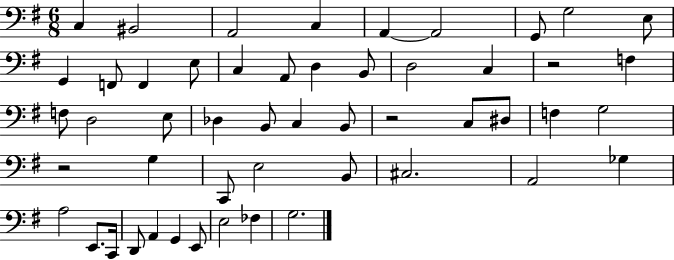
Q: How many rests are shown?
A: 3